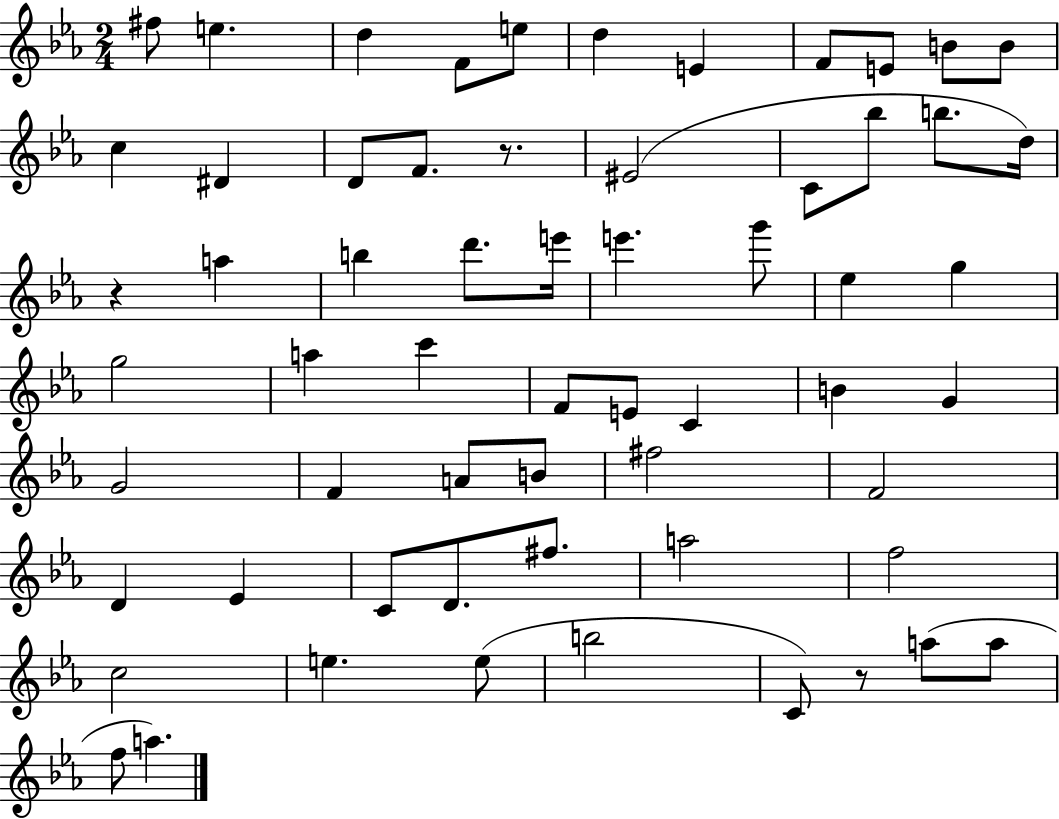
F#5/e E5/q. D5/q F4/e E5/e D5/q E4/q F4/e E4/e B4/e B4/e C5/q D#4/q D4/e F4/e. R/e. E#4/h C4/e Bb5/e B5/e. D5/s R/q A5/q B5/q D6/e. E6/s E6/q. G6/e Eb5/q G5/q G5/h A5/q C6/q F4/e E4/e C4/q B4/q G4/q G4/h F4/q A4/e B4/e F#5/h F4/h D4/q Eb4/q C4/e D4/e. F#5/e. A5/h F5/h C5/h E5/q. E5/e B5/h C4/e R/e A5/e A5/e F5/e A5/q.